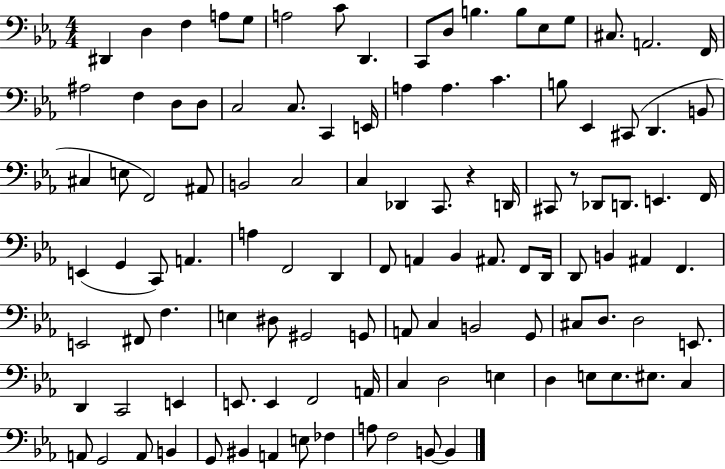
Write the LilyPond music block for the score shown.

{
  \clef bass
  \numericTimeSignature
  \time 4/4
  \key ees \major
  dis,4 d4 f4 a8 g8 | a2 c'8 d,4. | c,8 d8 b4. b8 ees8 g8 | cis8. a,2. f,16 | \break ais2 f4 d8 d8 | c2 c8. c,4 e,16 | a4 a4. c'4. | b8 ees,4 cis,8( d,4. b,8 | \break cis4 e8 f,2) ais,8 | b,2 c2 | c4 des,4 c,8. r4 d,16 | cis,8 r8 des,8 d,8. e,4. f,16 | \break e,4( g,4 c,8) a,4. | a4 f,2 d,4 | f,8 a,4 bes,4 ais,8. f,8 d,16 | d,8 b,4 ais,4 f,4. | \break e,2 fis,8 f4. | e4 dis8 gis,2 g,8 | a,8 c4 b,2 g,8 | cis8 d8. d2 e,8. | \break d,4 c,2 e,4 | e,8. e,4 f,2 a,16 | c4 d2 e4 | d4 e8 e8. eis8. c4 | \break a,8 g,2 a,8 b,4 | g,8 bis,4 a,4 e8 fes4 | a8 f2 b,8~ b,4 | \bar "|."
}